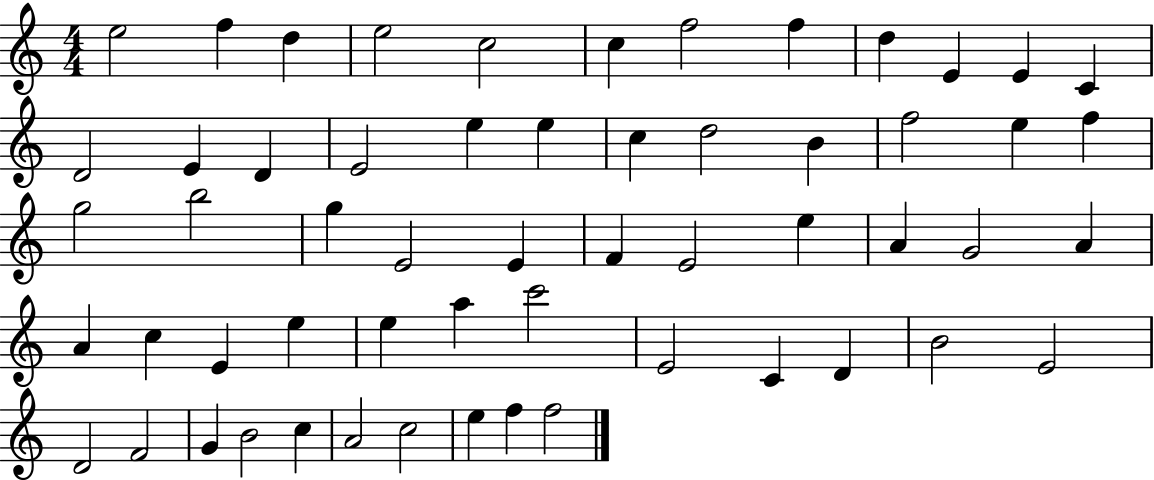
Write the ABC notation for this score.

X:1
T:
M:4/4
L:1/8
K:C
e4 f2 d2 | e4 c4 | c2 f4 f2 | d2 E2 E2 C2 |
D4 E2 D2 | E4 e2 e2 | c2 d4 B2 | f4 e2 f2 |
g4 b4 | g2 E4 E2 | F2 E4 e2 | A2 G4 A2 |
A2 c2 E2 e2 | e2 a2 c'4 | E4 C2 D2 | B4 E4 |
D4 F4 | G2 B4 c2 | A4 c4 | e2 f2 f4 |]